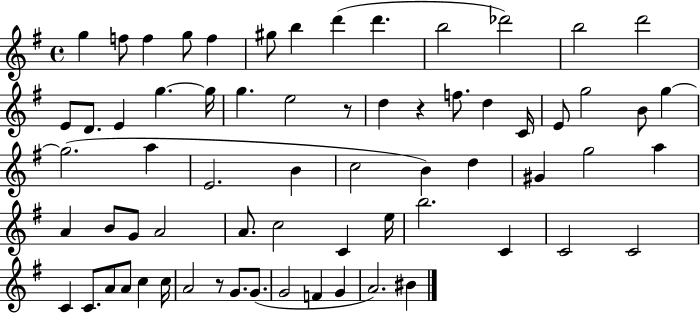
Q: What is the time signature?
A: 4/4